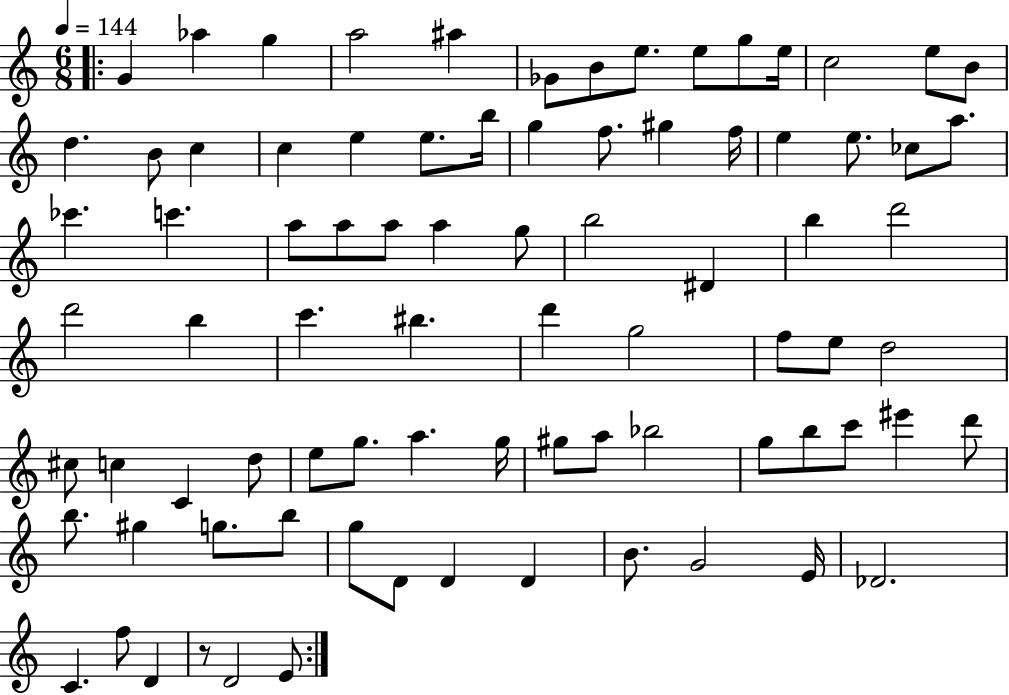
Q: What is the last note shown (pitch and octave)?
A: E4